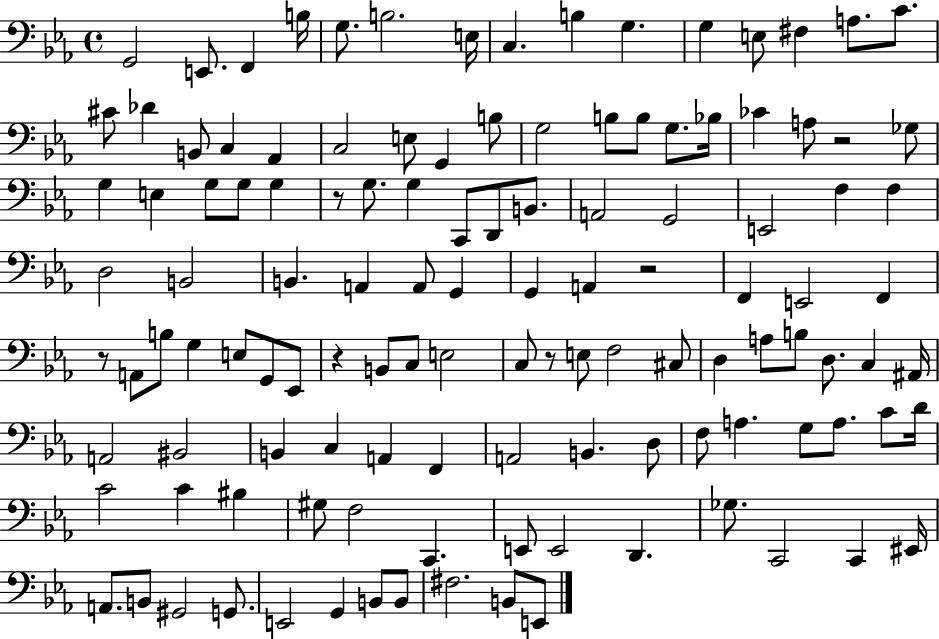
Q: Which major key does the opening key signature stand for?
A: Eb major